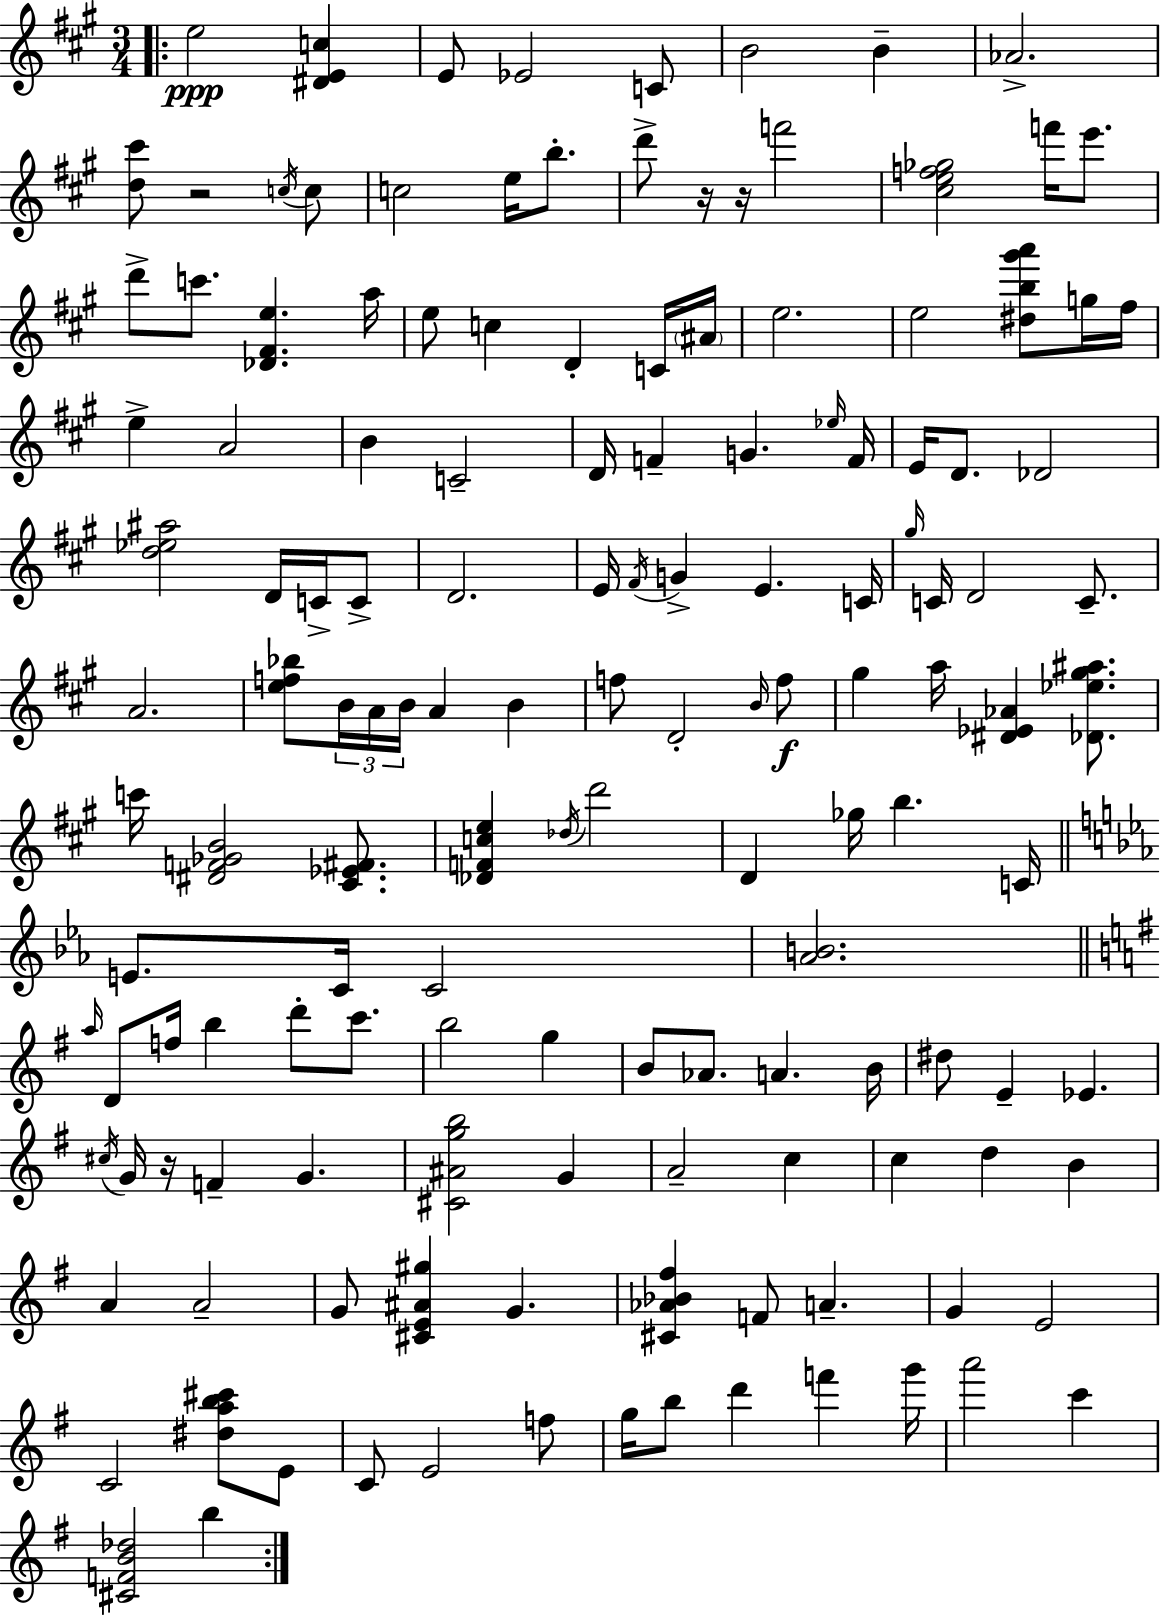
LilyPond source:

{
  \clef treble
  \numericTimeSignature
  \time 3/4
  \key a \major
  \repeat volta 2 { \bar ".|:" e''2\ppp <dis' e' c''>4 | e'8 ees'2 c'8 | b'2 b'4-- | aes'2.-> | \break <d'' cis'''>8 r2 \acciaccatura { c''16 } c''8 | c''2 e''16 b''8.-. | d'''8-> r16 r16 f'''2 | <cis'' e'' f'' ges''>2 f'''16 e'''8. | \break d'''8-> c'''8. <des' fis' e''>4. a''16 | e''8 c''4 d'4-. c'16 \parenthesize ais'16 | e''2. | e''2 <dis'' b'' gis''' a'''>8 g''16 fis''16 | \break e''4-> a'2 | b'4 c'2-- | d'16 f'4-- g'4. \grace { ees''16 } f'16 | e'16 d'8. des'2 | \break <d'' ees'' ais''>2 d'16 c'16-> c'8-> | d'2. | e'16 \acciaccatura { fis'16 } g'4-> e'4. c'16 | \grace { gis''16 } c'16 d'2 c'8.-- | \break a'2. | <e'' f'' bes''>8 \tuplet 3/2 { b'16 a'16 b'16 } a'4 b'4 | f''8 d'2-. \grace { b'16 }\f f''8 | gis''4 a''16 <dis' ees' aes'>4 <des' ees'' gis'' ais''>8. | \break c'''16 <dis' f' ges' b'>2 <cis' ees' fis'>8. | <des' f' c'' e''>4 \acciaccatura { des''16 } d'''2 | d'4 ges''16 b''4. c'16 | \bar "||" \break \key ees \major e'8. c'16 c'2 | <aes' b'>2. | \bar "||" \break \key g \major \grace { a''16 } d'8 f''16 b''4 d'''8-. c'''8. | b''2 g''4 | b'8 aes'8. a'4. b'16 | dis''8 e'4-- ees'4. | \break \acciaccatura { cis''16 } g'16 r16 f'4-- g'4. | <cis' ais' g'' b''>2 g'4 | a'2-- c''4 | c''4 d''4 b'4 | \break a'4 a'2-- | g'8 <cis' e' ais' gis''>4 g'4. | <cis' aes' bes' fis''>4 f'8 a'4.-- | g'4 e'2 | \break c'2 <dis'' a'' b'' cis'''>8 e'8 | c'8 e'2 f''8 | g''16 b''8 d'''4 f'''4 g'''16 | a'''2 c'''4 | \break <cis' f' b' des''>2 b''4 | }
}